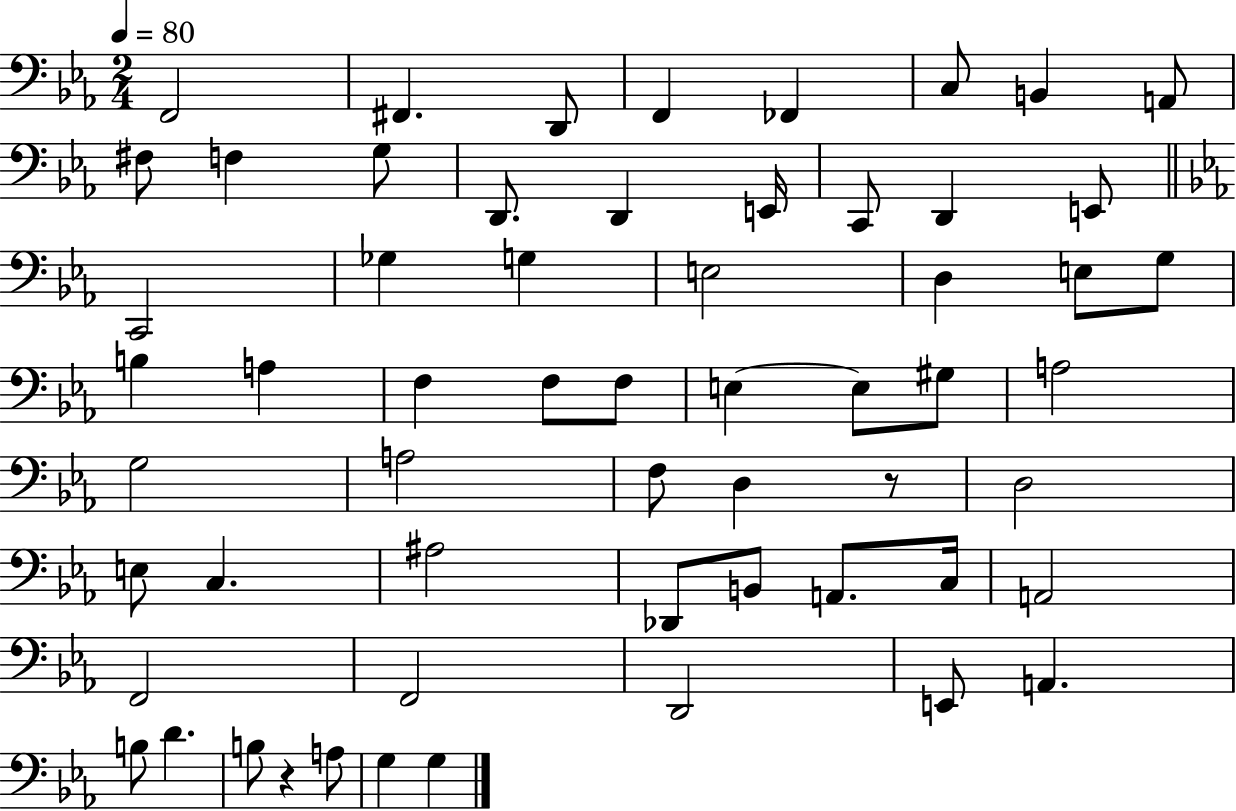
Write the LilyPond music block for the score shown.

{
  \clef bass
  \numericTimeSignature
  \time 2/4
  \key ees \major
  \tempo 4 = 80
  f,2 | fis,4. d,8 | f,4 fes,4 | c8 b,4 a,8 | \break fis8 f4 g8 | d,8. d,4 e,16 | c,8 d,4 e,8 | \bar "||" \break \key ees \major c,2 | ges4 g4 | e2 | d4 e8 g8 | \break b4 a4 | f4 f8 f8 | e4~ e8 gis8 | a2 | \break g2 | a2 | f8 d4 r8 | d2 | \break e8 c4. | ais2 | des,8 b,8 a,8. c16 | a,2 | \break f,2 | f,2 | d,2 | e,8 a,4. | \break b8 d'4. | b8 r4 a8 | g4 g4 | \bar "|."
}